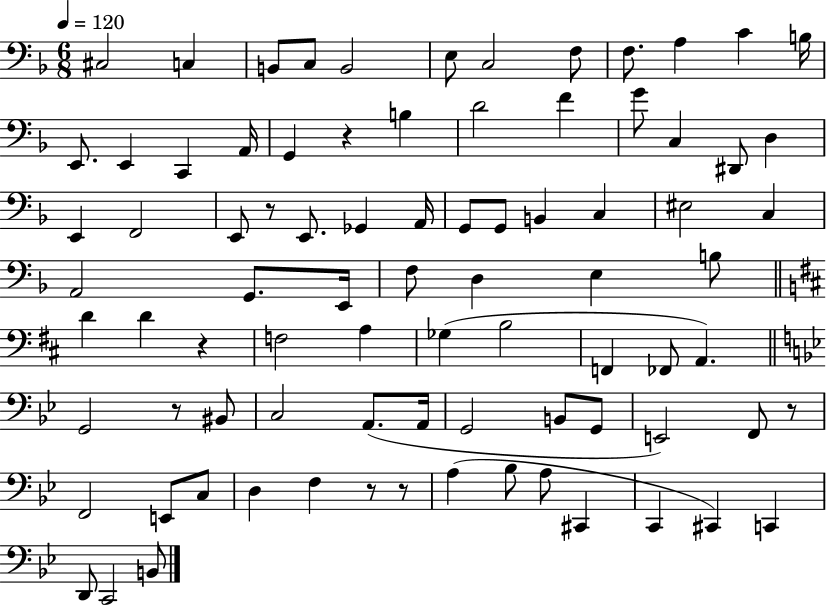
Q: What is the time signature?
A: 6/8